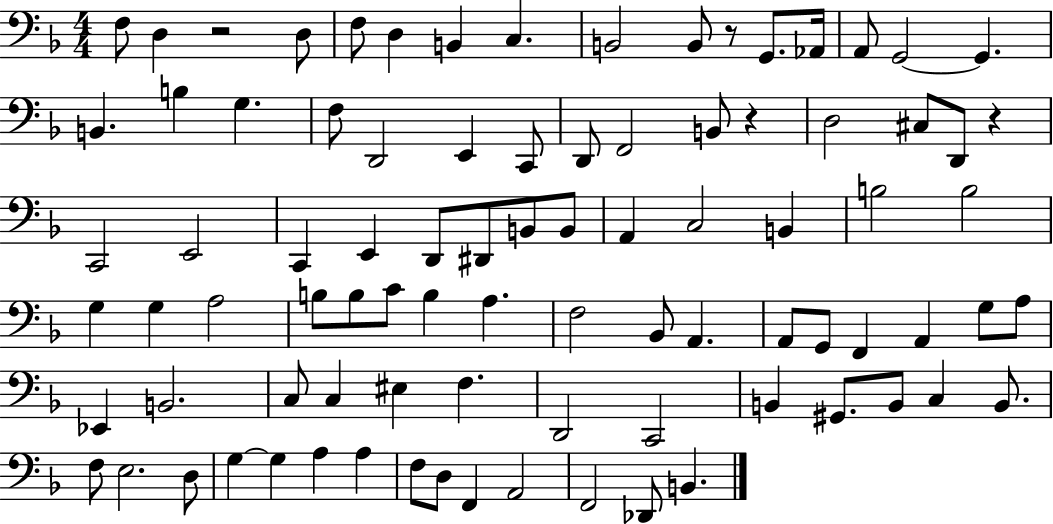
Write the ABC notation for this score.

X:1
T:
M:4/4
L:1/8
K:F clef=bass
F, D,2 z4 D, | F, D,2 =B,,2 C,3 | =B,,4 =B,, z G,,3/2 _A,,/2 | A,, G,,4- G,,3 |
=B,,3 =B,2 G,3 | F, D,,4 E,,2 C,, | D,, F,,4 =B,, z2 | D,4 ^C, D,, z2 |
C,,4 E,,4 | C,,2 E,,2 D,, ^D,, =B,, =B,, | A,,2 C,4 =B,,2 | =B,4 =B,4 |
G,2 G,2 A,4 | =B, =B, C =B,2 A,3 | F,4 B,, A,,3 | A,, G,, F,,2 A,,2 G, A, |
_E,,2 =B,,6 | C, C,2 ^E,2 F,3 | D,,4 C,,4 | =B,,2 ^G,,3/2 =B,, C,2 =B,,3/2 |
F, E,6 D, | G,2- G,2 A,2 A,2 | F, D, F,,2 A,,4 | F,,4 _D,, =B,,3 |]